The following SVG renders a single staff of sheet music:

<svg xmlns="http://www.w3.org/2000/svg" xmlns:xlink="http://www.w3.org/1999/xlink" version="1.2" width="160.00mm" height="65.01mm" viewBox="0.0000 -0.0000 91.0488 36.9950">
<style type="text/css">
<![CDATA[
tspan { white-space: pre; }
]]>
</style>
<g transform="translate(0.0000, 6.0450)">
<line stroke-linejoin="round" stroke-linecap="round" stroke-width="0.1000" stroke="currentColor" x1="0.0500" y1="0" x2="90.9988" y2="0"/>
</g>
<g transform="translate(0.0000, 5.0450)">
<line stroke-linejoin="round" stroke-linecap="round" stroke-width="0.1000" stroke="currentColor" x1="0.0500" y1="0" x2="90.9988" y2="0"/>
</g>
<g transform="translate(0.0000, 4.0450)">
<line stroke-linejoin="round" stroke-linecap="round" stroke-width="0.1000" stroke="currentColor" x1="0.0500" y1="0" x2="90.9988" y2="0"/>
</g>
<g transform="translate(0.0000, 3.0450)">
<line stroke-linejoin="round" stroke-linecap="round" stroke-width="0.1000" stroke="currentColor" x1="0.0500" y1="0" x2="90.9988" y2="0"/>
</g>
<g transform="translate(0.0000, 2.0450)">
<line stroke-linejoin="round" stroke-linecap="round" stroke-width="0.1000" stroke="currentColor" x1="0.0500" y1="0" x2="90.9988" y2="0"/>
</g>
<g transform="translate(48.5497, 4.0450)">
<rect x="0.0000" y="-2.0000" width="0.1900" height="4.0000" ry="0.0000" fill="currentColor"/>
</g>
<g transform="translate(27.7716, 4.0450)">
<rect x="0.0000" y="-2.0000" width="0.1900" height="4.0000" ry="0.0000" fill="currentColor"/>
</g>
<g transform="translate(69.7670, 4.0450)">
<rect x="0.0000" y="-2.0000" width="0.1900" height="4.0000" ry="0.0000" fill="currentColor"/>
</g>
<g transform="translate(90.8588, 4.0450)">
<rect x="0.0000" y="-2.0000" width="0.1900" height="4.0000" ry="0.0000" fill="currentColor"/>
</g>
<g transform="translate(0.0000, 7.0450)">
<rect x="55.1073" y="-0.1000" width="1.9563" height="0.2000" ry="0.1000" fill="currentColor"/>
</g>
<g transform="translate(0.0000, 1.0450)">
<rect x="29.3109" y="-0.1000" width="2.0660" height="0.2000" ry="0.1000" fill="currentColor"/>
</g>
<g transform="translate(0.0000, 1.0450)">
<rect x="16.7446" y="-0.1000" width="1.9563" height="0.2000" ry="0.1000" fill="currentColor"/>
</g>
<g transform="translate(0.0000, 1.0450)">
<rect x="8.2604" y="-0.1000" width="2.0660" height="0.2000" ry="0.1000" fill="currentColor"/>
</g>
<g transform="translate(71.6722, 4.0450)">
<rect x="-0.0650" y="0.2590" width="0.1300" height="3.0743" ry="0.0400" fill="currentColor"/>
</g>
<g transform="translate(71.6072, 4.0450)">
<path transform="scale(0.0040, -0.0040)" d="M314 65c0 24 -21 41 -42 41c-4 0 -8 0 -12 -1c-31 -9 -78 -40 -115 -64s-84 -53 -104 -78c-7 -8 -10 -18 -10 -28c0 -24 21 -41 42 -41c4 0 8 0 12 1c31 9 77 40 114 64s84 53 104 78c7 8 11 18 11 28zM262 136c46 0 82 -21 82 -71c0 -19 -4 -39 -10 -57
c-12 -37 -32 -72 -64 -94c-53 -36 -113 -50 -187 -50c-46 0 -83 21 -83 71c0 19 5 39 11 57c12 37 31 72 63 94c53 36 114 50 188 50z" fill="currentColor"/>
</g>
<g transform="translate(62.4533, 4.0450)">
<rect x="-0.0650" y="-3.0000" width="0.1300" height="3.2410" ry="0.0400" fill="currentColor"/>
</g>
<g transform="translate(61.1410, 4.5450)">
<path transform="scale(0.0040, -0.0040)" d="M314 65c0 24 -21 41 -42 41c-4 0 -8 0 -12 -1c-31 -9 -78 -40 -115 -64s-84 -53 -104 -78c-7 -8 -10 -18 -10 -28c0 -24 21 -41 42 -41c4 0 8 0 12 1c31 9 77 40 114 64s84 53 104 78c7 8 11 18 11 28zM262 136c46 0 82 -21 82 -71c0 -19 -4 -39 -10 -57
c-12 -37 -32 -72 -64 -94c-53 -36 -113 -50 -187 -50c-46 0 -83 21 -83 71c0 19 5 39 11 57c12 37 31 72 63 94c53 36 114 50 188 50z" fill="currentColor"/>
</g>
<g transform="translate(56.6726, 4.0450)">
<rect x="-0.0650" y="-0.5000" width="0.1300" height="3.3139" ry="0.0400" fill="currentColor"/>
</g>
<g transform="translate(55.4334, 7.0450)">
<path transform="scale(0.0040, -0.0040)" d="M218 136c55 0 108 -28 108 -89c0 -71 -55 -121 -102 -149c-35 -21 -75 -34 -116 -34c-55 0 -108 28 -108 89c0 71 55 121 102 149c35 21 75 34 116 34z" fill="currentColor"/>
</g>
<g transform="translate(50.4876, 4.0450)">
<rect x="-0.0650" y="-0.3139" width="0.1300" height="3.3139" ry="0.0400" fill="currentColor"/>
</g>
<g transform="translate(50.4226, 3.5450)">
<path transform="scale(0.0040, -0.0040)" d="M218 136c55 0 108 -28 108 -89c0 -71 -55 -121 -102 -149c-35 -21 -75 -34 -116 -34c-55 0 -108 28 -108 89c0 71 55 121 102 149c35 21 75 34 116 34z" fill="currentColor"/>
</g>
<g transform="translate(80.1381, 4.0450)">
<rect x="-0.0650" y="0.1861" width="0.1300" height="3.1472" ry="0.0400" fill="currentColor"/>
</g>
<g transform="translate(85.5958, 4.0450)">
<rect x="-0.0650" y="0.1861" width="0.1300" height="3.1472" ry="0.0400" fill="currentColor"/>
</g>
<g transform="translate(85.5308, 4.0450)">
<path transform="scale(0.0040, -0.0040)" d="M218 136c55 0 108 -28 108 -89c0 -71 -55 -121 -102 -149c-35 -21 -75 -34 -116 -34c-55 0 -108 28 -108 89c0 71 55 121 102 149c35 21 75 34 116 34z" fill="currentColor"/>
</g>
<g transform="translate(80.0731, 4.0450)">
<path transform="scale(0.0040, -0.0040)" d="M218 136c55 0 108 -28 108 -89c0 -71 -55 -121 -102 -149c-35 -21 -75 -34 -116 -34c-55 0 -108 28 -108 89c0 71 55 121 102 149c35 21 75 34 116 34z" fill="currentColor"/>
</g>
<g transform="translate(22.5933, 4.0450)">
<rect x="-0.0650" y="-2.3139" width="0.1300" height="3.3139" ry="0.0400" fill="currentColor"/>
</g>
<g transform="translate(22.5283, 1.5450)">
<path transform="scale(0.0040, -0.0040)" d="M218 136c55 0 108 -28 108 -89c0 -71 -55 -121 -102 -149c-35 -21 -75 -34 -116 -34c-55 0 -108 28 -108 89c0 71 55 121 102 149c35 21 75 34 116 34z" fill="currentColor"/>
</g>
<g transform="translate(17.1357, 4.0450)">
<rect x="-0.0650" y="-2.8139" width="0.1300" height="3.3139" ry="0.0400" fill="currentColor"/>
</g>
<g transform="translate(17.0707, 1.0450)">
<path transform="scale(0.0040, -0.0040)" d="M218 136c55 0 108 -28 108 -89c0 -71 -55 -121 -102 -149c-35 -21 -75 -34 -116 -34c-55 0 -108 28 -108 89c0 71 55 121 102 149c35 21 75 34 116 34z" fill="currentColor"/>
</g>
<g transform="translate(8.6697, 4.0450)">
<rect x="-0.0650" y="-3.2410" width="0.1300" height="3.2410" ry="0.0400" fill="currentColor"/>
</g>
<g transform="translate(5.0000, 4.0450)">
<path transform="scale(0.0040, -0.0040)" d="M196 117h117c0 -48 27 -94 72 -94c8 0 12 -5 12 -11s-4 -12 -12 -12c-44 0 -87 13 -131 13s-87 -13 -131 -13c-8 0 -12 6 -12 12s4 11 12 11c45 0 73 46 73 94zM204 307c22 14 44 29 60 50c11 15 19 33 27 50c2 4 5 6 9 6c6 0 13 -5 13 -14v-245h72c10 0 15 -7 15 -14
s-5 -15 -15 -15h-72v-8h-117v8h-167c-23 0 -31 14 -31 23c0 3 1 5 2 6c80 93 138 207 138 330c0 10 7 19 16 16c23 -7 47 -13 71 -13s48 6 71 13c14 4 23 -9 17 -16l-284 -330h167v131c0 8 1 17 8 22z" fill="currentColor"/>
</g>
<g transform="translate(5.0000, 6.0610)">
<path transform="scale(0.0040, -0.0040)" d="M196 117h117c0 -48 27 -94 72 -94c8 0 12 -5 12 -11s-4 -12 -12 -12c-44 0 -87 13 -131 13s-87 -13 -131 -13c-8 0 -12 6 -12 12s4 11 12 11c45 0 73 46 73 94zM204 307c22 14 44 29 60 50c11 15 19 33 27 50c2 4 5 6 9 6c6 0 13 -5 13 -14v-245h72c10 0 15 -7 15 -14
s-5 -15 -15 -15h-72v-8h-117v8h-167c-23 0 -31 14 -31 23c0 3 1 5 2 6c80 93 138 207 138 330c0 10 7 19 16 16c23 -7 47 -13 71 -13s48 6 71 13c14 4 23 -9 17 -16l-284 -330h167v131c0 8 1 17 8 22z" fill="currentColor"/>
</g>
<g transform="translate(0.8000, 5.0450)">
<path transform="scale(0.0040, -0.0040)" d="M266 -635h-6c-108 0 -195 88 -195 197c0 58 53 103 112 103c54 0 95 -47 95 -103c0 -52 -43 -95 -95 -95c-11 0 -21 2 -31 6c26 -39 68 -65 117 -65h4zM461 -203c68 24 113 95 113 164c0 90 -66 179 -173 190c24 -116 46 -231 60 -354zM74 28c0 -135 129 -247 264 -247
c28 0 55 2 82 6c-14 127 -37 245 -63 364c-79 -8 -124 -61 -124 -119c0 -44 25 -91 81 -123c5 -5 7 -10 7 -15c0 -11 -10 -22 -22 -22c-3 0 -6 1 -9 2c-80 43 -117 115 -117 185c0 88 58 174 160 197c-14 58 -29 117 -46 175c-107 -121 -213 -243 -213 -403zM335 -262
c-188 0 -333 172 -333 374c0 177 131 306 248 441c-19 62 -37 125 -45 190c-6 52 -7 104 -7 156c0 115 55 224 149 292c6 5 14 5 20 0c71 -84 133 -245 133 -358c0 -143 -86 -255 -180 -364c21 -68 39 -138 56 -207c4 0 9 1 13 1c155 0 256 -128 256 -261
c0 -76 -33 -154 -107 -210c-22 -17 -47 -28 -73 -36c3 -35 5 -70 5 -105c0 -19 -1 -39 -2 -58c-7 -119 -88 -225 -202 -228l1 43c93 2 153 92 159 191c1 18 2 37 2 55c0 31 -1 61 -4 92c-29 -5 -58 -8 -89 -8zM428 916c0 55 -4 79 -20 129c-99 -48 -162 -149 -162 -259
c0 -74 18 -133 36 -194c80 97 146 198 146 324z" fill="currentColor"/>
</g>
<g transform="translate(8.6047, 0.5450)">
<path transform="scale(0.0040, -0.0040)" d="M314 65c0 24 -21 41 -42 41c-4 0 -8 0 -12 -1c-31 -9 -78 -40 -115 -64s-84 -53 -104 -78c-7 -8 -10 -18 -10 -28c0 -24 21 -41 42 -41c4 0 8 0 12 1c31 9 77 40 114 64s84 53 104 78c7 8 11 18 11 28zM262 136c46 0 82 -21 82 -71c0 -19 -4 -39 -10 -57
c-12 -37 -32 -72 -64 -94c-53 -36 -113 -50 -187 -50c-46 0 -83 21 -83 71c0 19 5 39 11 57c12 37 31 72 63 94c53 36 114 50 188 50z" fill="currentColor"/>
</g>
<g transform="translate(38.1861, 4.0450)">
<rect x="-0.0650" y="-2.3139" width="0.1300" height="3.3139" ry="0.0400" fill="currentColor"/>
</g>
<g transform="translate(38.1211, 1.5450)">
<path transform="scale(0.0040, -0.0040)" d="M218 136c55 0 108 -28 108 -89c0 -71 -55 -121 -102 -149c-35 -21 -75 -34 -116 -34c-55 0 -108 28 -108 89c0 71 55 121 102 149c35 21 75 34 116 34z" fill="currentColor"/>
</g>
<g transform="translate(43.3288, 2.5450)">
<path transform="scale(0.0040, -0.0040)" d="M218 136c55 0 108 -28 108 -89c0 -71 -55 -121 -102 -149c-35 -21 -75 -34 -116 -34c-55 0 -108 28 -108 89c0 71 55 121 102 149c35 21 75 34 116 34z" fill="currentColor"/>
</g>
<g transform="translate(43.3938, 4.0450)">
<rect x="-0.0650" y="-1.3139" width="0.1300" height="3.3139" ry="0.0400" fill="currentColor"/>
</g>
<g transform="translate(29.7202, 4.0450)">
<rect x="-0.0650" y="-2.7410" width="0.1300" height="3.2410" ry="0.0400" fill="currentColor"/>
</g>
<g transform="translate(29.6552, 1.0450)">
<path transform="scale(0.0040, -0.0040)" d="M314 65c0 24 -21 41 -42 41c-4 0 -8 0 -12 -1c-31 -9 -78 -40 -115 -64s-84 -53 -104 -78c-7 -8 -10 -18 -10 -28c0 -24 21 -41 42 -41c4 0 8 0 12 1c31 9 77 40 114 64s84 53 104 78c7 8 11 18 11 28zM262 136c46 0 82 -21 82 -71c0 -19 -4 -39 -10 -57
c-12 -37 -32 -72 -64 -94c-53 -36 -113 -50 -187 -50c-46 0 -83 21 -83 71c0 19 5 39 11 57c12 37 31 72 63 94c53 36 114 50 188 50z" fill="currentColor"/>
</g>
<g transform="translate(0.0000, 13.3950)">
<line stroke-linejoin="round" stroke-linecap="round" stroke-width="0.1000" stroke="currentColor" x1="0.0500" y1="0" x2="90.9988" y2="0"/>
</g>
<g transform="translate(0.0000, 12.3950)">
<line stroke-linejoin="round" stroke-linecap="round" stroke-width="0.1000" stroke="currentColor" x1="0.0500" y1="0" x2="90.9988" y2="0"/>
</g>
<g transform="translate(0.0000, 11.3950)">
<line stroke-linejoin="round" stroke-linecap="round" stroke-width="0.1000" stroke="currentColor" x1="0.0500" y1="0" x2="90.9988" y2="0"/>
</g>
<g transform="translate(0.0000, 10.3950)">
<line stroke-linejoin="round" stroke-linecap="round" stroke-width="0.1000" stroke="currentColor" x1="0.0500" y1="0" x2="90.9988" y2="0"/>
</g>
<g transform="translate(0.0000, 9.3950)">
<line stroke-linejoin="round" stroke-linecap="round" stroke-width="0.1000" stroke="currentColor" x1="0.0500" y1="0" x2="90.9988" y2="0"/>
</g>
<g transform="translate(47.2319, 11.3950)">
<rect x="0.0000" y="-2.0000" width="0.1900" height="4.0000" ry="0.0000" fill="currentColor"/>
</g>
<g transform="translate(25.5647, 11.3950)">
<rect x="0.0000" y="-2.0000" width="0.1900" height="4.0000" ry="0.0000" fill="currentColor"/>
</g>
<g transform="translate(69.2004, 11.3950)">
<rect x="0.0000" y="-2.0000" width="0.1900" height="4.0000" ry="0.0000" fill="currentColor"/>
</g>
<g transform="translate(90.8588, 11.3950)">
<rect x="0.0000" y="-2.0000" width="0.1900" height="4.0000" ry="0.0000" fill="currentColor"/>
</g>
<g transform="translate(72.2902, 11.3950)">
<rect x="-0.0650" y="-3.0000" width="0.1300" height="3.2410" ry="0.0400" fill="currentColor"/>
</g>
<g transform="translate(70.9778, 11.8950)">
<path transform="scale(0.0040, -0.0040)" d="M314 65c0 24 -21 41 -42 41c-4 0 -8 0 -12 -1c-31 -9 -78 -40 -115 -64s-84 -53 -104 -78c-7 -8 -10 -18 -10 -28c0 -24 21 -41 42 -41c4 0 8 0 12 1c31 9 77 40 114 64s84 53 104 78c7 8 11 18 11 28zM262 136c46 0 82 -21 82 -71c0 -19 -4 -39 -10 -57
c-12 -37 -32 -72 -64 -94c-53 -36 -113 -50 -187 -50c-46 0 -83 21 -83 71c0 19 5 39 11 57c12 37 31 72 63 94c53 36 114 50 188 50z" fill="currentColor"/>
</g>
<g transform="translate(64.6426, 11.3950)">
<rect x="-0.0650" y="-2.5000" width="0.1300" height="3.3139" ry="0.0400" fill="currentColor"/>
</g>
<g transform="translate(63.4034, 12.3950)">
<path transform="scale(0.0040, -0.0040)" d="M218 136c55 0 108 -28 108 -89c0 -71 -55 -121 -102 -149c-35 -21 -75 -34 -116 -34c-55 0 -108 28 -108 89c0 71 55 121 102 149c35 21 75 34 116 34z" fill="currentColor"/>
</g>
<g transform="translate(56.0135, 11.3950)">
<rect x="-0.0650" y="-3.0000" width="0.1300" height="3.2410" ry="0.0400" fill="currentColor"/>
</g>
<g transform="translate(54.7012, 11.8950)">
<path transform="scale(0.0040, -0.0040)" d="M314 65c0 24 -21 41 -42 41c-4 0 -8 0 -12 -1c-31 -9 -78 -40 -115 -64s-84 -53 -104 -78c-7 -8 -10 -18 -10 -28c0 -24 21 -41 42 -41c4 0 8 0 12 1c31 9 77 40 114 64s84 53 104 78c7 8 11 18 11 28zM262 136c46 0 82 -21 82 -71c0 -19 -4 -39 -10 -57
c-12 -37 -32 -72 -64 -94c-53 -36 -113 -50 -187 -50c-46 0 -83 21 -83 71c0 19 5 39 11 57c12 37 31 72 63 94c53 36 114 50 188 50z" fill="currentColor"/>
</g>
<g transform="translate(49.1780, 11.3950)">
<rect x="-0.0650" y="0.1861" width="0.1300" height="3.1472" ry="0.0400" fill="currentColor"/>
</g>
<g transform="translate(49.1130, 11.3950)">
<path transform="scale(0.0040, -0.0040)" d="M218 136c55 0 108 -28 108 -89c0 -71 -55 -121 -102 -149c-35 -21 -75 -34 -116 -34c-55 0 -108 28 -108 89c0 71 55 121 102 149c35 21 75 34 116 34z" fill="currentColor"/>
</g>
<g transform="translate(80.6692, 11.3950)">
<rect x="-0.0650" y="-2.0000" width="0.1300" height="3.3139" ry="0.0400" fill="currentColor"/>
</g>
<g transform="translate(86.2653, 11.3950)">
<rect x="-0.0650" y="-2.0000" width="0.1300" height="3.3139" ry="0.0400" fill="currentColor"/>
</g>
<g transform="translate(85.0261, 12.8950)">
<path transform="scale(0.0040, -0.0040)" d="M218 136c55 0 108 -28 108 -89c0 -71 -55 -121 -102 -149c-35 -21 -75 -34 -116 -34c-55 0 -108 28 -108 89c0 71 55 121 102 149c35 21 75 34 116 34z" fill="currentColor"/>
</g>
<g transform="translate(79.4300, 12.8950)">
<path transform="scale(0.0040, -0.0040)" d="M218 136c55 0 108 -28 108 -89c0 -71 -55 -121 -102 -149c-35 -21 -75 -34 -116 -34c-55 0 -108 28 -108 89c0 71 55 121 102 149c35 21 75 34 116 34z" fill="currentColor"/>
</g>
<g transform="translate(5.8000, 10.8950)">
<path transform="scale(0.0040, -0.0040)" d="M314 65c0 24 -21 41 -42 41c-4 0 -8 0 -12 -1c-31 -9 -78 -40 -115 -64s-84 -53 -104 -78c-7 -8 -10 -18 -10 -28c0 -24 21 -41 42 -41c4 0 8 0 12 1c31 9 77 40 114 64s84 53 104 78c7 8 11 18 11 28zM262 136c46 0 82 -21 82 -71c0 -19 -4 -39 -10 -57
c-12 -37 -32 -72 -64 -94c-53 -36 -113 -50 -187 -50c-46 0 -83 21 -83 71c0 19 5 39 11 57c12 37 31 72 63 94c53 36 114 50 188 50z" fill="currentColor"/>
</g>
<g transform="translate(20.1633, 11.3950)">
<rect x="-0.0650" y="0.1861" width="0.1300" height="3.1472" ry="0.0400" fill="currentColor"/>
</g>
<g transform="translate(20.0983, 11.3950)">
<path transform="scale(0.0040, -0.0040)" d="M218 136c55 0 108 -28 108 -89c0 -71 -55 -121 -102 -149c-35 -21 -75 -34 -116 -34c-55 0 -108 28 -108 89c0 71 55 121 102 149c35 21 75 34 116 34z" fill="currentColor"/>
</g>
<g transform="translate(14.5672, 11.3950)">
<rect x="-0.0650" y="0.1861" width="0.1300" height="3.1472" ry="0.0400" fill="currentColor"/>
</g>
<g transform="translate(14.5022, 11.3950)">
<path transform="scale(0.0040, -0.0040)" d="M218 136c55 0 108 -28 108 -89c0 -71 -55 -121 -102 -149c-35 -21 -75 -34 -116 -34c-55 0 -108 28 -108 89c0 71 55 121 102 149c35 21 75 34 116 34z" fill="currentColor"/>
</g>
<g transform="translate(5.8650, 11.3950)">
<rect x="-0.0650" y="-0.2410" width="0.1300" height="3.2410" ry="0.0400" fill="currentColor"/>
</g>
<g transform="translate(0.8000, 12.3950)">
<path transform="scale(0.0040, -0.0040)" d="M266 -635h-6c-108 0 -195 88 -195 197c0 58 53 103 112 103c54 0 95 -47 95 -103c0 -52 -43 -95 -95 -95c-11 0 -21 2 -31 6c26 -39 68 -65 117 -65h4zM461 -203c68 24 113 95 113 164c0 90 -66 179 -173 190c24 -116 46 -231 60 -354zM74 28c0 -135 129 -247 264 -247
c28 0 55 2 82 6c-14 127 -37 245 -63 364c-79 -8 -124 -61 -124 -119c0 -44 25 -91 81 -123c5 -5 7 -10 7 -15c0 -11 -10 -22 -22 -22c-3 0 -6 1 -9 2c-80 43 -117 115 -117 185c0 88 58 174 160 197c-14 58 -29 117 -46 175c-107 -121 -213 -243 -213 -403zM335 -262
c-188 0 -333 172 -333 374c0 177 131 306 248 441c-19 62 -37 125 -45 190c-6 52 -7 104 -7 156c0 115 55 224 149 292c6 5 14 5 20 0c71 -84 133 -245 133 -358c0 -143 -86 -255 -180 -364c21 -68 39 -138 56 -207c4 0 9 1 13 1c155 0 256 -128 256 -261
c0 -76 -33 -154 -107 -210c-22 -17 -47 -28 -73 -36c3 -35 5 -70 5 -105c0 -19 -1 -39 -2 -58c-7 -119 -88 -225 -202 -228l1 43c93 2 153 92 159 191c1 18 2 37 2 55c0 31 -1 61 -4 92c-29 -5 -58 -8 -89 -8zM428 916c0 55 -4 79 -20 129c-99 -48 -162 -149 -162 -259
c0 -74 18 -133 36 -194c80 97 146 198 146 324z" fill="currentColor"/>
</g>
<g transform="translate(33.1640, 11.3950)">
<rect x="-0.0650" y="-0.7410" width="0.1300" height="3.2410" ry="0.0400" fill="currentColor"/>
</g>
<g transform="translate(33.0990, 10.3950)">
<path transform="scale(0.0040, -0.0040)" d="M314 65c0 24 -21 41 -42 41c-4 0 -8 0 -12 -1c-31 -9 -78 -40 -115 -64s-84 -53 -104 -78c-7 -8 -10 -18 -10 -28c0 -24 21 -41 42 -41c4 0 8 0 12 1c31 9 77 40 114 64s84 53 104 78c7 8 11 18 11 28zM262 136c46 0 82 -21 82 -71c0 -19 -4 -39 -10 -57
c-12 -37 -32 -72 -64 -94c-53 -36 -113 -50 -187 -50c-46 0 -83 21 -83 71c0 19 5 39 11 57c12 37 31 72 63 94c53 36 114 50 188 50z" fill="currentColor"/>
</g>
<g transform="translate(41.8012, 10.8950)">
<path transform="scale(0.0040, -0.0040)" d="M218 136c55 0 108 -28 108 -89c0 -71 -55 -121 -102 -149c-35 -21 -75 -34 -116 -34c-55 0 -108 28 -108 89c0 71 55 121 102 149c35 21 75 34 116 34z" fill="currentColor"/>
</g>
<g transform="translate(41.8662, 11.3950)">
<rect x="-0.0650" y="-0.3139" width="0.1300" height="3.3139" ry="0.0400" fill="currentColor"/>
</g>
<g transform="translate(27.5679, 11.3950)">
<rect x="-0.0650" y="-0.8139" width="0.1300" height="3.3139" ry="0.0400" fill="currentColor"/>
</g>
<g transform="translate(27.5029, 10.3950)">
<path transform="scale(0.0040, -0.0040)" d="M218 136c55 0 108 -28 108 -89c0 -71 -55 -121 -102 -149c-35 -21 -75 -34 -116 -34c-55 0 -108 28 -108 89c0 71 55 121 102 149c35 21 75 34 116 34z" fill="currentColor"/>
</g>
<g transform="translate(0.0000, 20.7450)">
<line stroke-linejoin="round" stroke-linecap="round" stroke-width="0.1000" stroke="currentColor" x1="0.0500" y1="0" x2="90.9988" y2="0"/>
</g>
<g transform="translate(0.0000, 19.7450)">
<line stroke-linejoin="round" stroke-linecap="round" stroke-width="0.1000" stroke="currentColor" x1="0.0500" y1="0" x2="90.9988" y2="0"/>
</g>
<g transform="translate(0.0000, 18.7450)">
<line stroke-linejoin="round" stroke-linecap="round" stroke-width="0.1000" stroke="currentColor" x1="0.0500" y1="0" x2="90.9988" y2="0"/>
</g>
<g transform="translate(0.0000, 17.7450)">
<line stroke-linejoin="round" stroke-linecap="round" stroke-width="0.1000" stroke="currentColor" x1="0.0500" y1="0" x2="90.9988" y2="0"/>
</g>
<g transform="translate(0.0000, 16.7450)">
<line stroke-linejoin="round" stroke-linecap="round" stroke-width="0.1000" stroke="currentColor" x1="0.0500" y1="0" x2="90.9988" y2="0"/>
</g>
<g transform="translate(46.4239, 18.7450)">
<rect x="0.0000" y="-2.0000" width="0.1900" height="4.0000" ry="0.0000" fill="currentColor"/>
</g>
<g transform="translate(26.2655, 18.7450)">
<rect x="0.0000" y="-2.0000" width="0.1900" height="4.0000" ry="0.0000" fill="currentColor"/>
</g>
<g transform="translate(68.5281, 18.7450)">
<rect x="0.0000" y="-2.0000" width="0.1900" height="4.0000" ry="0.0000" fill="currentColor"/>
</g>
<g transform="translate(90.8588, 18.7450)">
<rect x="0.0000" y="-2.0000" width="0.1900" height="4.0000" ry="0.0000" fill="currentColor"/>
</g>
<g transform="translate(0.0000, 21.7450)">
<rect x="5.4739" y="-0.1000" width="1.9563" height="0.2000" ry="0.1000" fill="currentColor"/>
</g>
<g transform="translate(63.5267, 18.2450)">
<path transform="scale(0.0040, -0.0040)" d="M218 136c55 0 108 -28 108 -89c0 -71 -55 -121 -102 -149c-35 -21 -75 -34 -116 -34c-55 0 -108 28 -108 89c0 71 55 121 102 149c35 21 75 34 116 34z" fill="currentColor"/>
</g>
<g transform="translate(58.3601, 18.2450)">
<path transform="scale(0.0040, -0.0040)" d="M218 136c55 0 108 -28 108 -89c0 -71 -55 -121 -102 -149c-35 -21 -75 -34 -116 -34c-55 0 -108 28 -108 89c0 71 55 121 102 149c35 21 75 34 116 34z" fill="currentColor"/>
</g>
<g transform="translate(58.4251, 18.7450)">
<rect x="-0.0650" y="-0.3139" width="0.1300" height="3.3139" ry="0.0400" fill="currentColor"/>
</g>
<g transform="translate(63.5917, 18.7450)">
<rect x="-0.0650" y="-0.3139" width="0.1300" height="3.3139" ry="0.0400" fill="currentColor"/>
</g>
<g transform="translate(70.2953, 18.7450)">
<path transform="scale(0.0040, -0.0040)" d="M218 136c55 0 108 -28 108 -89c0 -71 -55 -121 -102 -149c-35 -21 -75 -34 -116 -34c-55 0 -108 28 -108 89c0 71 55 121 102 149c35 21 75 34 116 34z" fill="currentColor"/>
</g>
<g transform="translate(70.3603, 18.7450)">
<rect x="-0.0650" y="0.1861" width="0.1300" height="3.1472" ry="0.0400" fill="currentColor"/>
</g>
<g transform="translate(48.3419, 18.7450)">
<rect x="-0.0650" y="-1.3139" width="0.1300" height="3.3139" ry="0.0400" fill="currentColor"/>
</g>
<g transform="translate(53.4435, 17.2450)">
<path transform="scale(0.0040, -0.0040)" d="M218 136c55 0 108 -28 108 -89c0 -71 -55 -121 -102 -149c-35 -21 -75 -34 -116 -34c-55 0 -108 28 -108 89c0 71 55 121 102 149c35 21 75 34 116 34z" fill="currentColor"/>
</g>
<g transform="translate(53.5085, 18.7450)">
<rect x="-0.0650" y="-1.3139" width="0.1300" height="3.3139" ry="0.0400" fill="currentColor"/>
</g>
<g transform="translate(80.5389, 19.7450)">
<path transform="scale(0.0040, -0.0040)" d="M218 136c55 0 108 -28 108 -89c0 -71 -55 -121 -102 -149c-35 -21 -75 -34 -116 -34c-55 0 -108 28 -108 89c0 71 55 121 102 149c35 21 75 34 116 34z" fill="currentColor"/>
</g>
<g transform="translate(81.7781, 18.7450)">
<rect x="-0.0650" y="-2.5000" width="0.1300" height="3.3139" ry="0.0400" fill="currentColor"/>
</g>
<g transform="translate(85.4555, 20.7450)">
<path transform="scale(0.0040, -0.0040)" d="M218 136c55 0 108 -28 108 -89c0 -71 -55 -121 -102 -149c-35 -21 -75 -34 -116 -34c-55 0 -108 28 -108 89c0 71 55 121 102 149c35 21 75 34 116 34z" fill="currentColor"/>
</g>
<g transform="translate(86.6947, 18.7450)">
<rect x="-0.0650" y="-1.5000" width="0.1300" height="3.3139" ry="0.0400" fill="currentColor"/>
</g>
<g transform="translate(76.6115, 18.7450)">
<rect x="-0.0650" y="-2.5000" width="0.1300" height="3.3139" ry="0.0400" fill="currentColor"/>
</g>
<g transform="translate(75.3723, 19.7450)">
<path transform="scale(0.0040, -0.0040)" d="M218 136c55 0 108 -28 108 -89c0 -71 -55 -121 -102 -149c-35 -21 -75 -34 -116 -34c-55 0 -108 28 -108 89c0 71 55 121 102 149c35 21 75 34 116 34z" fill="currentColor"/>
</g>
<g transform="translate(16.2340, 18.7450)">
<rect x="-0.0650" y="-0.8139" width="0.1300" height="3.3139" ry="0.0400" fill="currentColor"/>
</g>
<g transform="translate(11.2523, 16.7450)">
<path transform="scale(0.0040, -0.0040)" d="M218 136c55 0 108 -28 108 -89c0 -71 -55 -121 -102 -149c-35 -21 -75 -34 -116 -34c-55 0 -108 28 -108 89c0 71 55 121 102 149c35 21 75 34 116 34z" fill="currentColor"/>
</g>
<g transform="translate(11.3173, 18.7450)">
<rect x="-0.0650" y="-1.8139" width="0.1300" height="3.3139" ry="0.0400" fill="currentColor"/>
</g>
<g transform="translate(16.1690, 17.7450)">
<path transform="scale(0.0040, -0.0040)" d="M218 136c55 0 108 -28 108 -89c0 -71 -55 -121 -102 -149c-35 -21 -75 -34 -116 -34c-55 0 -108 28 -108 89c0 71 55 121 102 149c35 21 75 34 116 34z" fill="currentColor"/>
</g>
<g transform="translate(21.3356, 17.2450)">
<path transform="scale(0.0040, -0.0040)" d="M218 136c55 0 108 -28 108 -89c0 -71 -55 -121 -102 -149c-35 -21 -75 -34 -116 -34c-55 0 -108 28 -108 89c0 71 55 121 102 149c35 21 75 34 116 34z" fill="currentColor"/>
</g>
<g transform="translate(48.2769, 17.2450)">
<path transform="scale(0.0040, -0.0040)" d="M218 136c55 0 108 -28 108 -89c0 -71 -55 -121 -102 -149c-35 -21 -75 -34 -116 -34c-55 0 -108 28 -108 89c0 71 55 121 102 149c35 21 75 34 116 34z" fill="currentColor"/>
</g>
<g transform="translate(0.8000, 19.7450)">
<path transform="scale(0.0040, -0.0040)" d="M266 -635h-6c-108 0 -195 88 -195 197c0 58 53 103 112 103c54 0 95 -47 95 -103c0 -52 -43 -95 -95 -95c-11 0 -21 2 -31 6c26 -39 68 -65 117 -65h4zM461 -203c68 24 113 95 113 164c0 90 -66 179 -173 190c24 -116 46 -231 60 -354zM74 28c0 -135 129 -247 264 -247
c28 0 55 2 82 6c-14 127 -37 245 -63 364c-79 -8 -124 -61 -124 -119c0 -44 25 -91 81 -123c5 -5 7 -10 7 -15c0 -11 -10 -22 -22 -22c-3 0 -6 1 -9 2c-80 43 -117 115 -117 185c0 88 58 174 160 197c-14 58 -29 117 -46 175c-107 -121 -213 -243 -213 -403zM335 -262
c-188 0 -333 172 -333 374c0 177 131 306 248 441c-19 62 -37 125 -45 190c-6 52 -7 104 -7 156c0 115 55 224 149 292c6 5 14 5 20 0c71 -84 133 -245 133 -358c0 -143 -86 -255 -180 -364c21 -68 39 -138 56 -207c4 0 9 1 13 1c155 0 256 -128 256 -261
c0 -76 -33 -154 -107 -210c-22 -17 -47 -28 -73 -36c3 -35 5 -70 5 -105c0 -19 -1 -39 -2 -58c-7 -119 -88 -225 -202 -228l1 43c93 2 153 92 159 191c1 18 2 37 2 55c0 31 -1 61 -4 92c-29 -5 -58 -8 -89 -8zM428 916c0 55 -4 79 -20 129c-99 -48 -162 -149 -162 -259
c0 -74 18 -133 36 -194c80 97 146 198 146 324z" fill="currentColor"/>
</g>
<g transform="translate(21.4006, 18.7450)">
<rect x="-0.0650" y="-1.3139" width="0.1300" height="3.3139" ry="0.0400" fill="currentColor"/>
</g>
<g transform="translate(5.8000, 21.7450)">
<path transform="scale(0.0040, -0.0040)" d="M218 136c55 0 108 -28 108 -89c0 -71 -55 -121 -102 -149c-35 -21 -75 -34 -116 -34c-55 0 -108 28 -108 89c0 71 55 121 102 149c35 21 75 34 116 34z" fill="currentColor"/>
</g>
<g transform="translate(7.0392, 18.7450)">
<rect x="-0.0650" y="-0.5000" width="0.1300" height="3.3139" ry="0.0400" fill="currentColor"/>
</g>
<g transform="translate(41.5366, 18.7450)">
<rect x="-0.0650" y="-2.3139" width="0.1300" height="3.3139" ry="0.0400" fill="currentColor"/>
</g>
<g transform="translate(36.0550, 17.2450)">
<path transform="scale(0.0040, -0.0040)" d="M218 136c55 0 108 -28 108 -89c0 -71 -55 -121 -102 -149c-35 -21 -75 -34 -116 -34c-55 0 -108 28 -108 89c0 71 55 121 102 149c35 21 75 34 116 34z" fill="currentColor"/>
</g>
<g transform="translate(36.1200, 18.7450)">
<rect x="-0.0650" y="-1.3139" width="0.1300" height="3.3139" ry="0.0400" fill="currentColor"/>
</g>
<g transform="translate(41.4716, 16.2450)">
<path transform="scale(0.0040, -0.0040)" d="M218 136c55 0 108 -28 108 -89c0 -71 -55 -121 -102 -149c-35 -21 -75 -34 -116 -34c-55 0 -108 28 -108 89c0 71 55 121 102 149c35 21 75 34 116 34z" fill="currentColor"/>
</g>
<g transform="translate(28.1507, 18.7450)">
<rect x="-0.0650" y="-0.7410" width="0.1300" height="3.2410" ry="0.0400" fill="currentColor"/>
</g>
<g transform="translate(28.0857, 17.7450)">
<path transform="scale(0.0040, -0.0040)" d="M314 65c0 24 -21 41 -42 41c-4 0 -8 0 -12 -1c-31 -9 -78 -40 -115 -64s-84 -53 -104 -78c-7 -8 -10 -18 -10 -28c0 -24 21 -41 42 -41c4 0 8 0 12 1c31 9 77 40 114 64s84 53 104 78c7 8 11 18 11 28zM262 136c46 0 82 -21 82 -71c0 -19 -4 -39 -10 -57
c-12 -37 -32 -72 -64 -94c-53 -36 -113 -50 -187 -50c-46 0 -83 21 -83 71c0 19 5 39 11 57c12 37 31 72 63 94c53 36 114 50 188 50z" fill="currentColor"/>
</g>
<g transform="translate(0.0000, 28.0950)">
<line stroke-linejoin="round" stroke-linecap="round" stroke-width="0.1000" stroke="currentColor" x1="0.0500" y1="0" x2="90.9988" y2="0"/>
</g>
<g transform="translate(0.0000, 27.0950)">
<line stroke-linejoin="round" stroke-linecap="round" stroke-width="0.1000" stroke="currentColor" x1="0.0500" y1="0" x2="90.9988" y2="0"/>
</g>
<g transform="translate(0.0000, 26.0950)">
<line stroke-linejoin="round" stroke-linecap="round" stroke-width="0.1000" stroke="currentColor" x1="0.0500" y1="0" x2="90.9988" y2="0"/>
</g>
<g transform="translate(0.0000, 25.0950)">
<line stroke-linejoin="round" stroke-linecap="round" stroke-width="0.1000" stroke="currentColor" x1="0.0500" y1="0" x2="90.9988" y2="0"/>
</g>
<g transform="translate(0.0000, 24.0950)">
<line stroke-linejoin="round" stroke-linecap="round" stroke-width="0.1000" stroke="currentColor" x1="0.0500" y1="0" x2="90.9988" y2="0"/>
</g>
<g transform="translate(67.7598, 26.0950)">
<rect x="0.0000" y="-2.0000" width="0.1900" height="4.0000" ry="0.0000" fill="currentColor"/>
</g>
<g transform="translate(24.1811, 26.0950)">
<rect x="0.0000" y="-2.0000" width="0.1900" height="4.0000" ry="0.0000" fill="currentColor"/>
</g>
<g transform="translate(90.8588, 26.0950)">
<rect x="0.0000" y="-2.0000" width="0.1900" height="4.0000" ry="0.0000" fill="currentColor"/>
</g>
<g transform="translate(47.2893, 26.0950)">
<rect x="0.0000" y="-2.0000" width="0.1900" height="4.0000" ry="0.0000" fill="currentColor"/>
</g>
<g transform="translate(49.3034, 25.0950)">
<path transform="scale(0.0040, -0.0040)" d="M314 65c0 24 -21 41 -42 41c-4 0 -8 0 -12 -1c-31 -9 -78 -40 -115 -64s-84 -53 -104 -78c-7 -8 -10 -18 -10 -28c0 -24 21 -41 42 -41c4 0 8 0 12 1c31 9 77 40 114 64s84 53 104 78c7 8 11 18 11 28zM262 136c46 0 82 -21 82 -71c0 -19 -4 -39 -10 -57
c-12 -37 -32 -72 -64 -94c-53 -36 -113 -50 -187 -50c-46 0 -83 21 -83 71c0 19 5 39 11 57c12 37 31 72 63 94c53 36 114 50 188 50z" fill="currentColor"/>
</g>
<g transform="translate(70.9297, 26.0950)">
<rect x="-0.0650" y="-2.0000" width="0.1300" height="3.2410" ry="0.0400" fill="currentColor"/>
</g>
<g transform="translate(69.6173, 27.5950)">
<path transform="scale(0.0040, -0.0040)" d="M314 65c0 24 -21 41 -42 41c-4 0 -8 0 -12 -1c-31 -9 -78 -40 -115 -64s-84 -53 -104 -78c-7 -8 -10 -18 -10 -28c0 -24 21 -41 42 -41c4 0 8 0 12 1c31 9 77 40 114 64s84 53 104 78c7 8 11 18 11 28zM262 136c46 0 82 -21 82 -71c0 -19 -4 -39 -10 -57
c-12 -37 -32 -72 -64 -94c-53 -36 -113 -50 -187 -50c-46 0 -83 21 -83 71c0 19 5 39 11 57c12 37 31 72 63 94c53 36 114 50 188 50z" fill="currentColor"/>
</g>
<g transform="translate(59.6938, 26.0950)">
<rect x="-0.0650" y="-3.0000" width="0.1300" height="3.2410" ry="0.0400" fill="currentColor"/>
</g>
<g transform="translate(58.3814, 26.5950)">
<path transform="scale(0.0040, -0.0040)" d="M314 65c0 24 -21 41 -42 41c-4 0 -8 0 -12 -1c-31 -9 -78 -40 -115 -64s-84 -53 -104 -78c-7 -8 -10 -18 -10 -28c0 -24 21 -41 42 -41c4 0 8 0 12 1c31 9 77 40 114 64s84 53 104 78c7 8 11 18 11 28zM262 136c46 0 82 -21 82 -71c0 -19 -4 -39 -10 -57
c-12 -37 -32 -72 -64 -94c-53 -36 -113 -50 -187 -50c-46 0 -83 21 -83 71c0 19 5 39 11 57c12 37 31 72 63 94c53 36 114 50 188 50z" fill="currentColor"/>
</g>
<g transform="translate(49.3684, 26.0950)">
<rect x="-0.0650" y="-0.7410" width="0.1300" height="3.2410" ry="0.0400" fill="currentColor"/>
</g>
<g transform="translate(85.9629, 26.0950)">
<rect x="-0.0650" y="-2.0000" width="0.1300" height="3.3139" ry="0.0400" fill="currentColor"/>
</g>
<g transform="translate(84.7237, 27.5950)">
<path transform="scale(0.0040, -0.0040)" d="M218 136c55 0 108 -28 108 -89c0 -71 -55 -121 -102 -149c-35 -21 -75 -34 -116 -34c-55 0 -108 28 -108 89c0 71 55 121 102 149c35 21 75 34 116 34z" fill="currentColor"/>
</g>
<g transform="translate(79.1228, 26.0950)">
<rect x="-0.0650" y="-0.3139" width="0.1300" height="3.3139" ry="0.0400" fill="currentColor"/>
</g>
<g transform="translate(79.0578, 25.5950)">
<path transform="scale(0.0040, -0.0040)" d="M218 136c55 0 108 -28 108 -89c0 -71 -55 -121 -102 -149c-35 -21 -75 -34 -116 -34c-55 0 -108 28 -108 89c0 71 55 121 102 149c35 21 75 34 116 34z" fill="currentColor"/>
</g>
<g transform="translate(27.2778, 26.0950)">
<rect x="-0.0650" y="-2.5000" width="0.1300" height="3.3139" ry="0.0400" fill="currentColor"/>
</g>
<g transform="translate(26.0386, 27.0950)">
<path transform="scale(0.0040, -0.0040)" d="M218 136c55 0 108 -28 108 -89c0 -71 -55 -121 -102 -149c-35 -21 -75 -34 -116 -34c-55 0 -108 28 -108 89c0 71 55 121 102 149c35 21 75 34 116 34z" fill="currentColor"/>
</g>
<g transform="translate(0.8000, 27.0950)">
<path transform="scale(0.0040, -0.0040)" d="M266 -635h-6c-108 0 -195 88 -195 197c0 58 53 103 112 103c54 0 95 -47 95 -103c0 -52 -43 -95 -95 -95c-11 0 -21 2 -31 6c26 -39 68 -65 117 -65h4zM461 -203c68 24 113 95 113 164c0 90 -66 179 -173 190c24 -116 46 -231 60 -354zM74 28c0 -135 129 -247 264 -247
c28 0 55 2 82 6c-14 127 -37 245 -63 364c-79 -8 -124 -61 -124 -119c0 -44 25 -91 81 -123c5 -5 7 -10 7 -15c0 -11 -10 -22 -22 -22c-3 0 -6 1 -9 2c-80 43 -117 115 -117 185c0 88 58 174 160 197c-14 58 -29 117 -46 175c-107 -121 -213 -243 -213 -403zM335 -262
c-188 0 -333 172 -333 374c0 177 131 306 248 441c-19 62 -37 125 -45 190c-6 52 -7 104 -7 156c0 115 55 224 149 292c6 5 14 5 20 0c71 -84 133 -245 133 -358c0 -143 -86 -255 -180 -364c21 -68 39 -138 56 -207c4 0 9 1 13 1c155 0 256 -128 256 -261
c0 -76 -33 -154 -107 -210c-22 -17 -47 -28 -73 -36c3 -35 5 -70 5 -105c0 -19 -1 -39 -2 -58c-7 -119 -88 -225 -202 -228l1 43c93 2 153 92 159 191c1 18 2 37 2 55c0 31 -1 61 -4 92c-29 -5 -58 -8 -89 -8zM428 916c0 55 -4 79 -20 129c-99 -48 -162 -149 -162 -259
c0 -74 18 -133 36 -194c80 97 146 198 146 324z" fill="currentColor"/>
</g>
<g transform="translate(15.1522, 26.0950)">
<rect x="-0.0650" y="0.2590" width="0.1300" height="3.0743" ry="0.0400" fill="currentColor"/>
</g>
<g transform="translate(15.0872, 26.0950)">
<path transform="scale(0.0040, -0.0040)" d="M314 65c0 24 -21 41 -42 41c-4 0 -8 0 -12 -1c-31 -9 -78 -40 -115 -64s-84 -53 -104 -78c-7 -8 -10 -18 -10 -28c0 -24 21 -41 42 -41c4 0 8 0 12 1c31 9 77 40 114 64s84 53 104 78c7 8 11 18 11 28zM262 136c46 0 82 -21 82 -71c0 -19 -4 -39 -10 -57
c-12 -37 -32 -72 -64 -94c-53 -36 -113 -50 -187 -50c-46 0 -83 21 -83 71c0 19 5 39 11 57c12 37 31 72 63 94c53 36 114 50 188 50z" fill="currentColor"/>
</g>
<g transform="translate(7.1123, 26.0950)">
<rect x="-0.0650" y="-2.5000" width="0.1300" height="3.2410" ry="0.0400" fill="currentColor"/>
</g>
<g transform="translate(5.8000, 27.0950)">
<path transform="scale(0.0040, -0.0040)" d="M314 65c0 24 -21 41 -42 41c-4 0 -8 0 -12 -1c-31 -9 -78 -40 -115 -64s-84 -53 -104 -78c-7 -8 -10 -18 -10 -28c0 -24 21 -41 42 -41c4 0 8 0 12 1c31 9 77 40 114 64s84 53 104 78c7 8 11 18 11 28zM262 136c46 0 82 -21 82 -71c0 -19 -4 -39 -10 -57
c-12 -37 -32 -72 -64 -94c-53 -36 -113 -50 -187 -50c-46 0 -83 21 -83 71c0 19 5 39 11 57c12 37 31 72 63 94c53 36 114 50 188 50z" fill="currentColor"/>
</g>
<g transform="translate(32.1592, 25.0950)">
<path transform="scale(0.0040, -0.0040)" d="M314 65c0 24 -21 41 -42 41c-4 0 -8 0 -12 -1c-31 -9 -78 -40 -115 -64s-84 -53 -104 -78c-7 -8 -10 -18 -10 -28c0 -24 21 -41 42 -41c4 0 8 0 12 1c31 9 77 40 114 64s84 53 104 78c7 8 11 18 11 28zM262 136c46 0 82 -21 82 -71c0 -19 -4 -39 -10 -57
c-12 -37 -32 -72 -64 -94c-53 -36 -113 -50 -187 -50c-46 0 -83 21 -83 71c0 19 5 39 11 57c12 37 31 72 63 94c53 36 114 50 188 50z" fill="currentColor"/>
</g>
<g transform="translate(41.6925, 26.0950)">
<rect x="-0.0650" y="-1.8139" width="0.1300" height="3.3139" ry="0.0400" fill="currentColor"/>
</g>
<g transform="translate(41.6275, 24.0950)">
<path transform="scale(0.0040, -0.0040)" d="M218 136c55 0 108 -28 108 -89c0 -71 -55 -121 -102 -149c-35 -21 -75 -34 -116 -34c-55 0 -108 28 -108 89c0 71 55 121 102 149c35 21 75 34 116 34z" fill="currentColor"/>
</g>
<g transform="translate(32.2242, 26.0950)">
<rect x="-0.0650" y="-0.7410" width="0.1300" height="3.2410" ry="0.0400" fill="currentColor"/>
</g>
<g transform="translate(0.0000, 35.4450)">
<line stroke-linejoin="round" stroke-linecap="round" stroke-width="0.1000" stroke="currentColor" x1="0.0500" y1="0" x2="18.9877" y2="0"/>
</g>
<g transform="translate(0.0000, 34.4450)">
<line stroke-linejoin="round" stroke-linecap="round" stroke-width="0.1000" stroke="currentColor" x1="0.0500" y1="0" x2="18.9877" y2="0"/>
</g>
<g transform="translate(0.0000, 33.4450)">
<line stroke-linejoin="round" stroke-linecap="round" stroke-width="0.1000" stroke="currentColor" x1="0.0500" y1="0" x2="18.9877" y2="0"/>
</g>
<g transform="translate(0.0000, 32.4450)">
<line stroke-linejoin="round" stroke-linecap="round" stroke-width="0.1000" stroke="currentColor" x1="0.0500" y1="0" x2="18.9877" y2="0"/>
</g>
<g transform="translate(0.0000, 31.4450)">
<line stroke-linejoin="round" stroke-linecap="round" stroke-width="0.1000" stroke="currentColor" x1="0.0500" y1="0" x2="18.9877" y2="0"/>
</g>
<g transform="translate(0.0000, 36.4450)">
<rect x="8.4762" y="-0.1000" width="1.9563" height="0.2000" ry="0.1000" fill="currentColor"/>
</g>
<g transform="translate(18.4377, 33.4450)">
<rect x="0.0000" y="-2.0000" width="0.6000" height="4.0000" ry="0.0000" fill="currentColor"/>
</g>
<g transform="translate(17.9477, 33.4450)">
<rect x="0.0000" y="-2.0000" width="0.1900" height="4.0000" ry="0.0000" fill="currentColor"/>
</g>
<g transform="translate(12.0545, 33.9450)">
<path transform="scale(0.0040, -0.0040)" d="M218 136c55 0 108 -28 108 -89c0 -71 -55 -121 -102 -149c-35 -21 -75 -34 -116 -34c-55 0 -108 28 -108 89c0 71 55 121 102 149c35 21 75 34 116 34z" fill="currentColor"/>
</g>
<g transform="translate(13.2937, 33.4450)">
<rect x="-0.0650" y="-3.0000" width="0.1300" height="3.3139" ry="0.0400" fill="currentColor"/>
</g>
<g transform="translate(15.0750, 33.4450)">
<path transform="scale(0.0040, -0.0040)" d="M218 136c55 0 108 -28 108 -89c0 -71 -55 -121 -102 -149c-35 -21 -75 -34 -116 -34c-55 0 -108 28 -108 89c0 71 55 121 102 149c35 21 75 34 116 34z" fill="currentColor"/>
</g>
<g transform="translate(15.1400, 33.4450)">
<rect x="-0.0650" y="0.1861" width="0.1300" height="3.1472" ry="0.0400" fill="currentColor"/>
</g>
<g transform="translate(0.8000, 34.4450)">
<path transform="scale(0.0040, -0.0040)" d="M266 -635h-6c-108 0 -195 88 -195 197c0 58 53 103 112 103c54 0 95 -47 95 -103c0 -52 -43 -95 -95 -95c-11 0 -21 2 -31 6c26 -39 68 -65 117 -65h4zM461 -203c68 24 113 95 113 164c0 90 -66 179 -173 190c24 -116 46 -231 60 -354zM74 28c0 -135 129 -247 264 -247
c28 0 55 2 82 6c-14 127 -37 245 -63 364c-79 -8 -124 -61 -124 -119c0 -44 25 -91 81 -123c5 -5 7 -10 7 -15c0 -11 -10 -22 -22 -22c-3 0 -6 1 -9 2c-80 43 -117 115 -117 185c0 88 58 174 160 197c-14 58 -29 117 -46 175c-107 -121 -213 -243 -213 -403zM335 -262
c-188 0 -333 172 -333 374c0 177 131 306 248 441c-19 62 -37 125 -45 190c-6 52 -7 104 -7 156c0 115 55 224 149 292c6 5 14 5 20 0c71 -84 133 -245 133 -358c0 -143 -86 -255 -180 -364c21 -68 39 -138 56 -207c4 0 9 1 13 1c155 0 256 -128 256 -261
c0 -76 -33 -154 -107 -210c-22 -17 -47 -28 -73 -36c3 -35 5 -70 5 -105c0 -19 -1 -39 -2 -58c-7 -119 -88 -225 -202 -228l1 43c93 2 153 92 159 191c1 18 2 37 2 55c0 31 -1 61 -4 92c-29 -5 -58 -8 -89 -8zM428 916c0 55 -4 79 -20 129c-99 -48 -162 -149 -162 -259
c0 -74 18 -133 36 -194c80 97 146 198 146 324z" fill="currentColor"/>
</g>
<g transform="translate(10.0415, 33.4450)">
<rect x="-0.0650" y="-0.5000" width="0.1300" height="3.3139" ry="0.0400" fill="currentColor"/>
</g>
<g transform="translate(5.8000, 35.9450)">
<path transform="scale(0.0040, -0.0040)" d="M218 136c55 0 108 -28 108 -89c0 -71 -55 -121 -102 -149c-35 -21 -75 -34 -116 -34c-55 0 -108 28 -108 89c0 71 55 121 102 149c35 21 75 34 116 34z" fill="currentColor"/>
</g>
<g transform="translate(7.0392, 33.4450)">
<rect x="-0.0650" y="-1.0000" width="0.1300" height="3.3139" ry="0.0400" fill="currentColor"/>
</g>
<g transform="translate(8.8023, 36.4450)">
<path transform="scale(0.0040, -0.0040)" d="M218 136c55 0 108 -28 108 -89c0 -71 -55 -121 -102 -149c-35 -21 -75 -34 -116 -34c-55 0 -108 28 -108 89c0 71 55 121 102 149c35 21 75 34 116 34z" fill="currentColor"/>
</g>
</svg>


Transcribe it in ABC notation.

X:1
T:
M:4/4
L:1/8
K:C
b4 a2 g2 | a4 g2 e2 | c2 C2 A4 | B4 B2 B2 |
c4 B2 B2 | d2 d4 c2 | B2 A4 G2 | A4 F2 F2 |
C2 f2 d2 e2 | d4 e2 g2 | e2 e2 c2 c2 | B2 G2 G2 E2 |
G4 B4 | G2 d4 f2 | d4 A4 | F4 c2 F2 |
D2 C2 A2 B2 |]